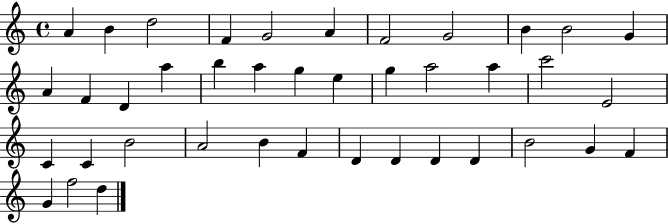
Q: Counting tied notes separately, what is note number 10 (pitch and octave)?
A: B4